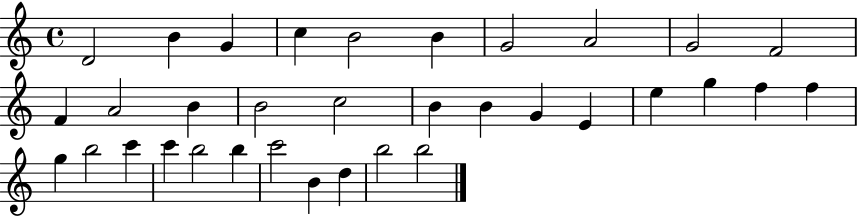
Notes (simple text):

D4/h B4/q G4/q C5/q B4/h B4/q G4/h A4/h G4/h F4/h F4/q A4/h B4/q B4/h C5/h B4/q B4/q G4/q E4/q E5/q G5/q F5/q F5/q G5/q B5/h C6/q C6/q B5/h B5/q C6/h B4/q D5/q B5/h B5/h